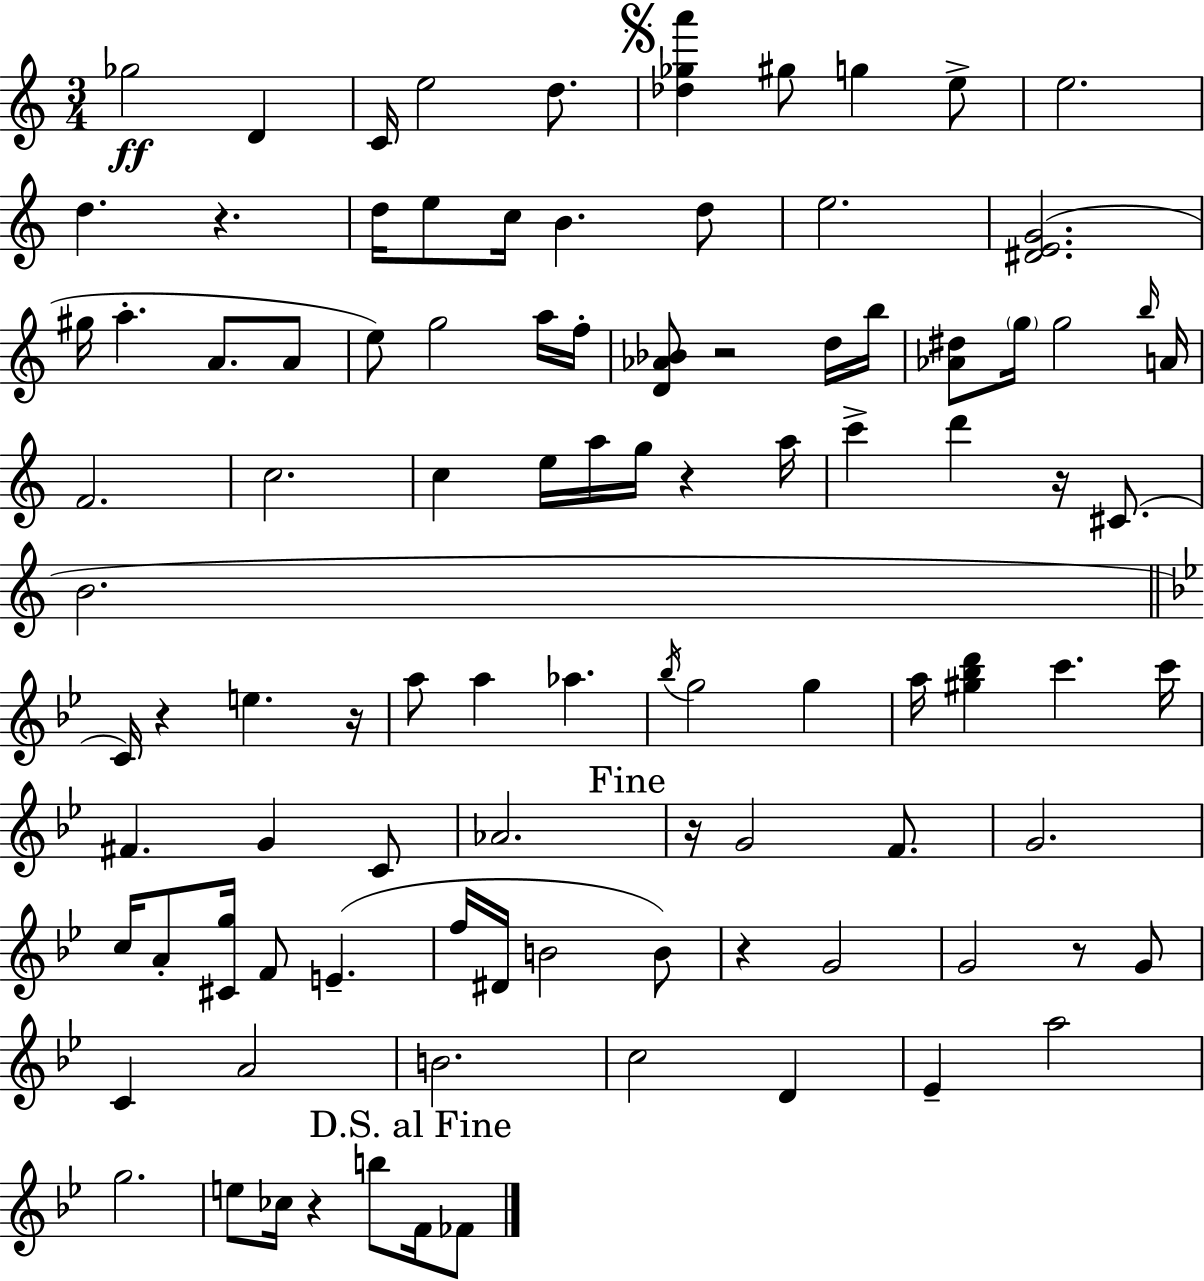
Gb5/h D4/q C4/s E5/h D5/e. [Db5,Gb5,A6]/q G#5/e G5/q E5/e E5/h. D5/q. R/q. D5/s E5/e C5/s B4/q. D5/e E5/h. [D#4,E4,G4]/h. G#5/s A5/q. A4/e. A4/e E5/e G5/h A5/s F5/s [D4,Ab4,Bb4]/e R/h D5/s B5/s [Ab4,D#5]/e G5/s G5/h {B5/s} A4/s F4/h. C5/h. C5/q E5/s A5/s G5/s R/q A5/s C6/q D6/q R/s C#4/e. B4/h. C4/s R/q E5/q. R/s A5/e A5/q Ab5/q. {Bb5/s} G5/h G5/q A5/s [G#5,Bb5,D6]/q C6/q. C6/s F#4/q. G4/q C4/e Ab4/h. R/s G4/h F4/e. G4/h. C5/s A4/e [C#4,G5]/s F4/e E4/q. F5/s D#4/s B4/h B4/e R/q G4/h G4/h R/e G4/e C4/q A4/h B4/h. C5/h D4/q Eb4/q A5/h G5/h. E5/e Cb5/s R/q B5/e F4/s Fb4/e